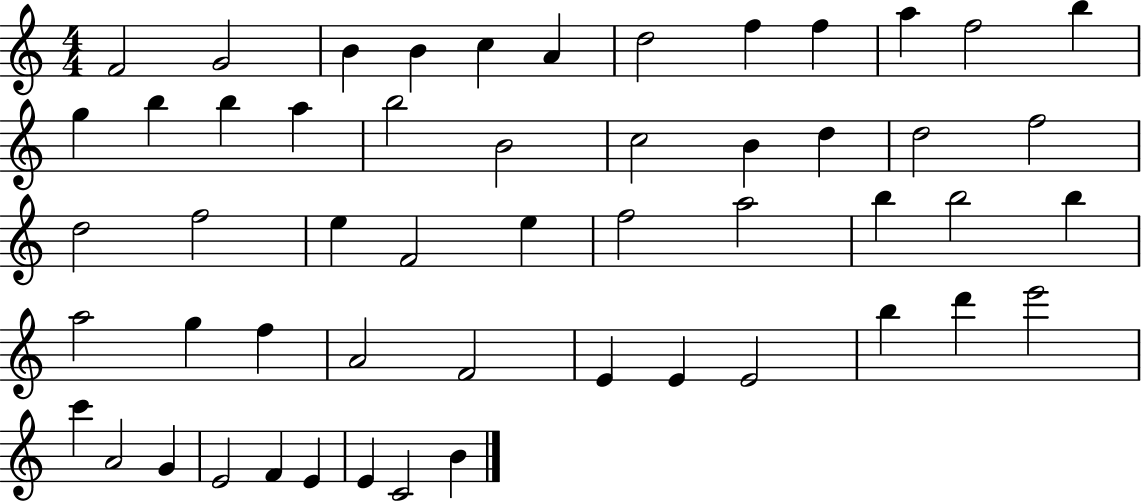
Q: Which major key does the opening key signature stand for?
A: C major